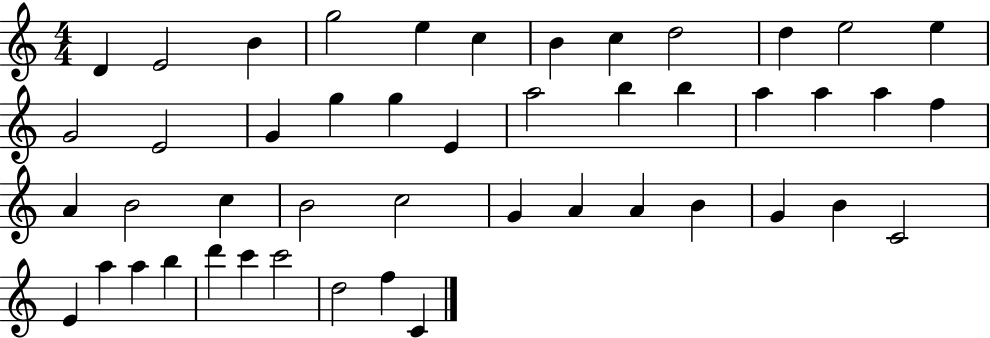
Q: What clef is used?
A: treble